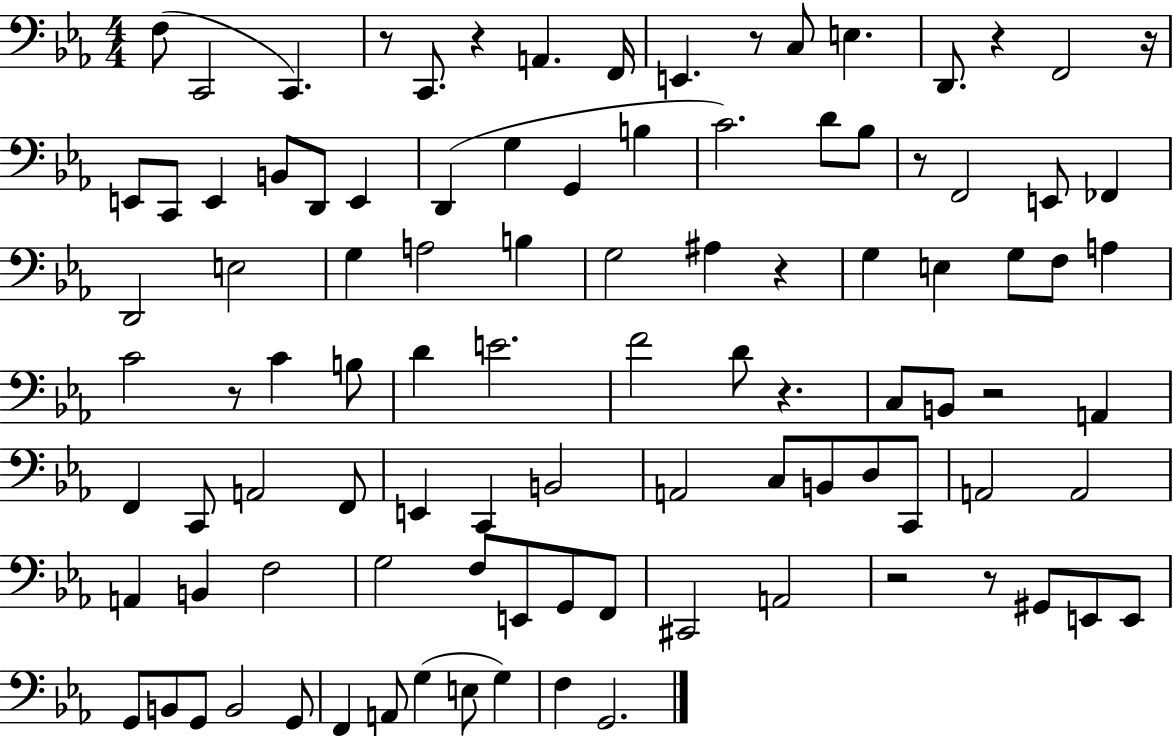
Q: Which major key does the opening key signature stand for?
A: Eb major